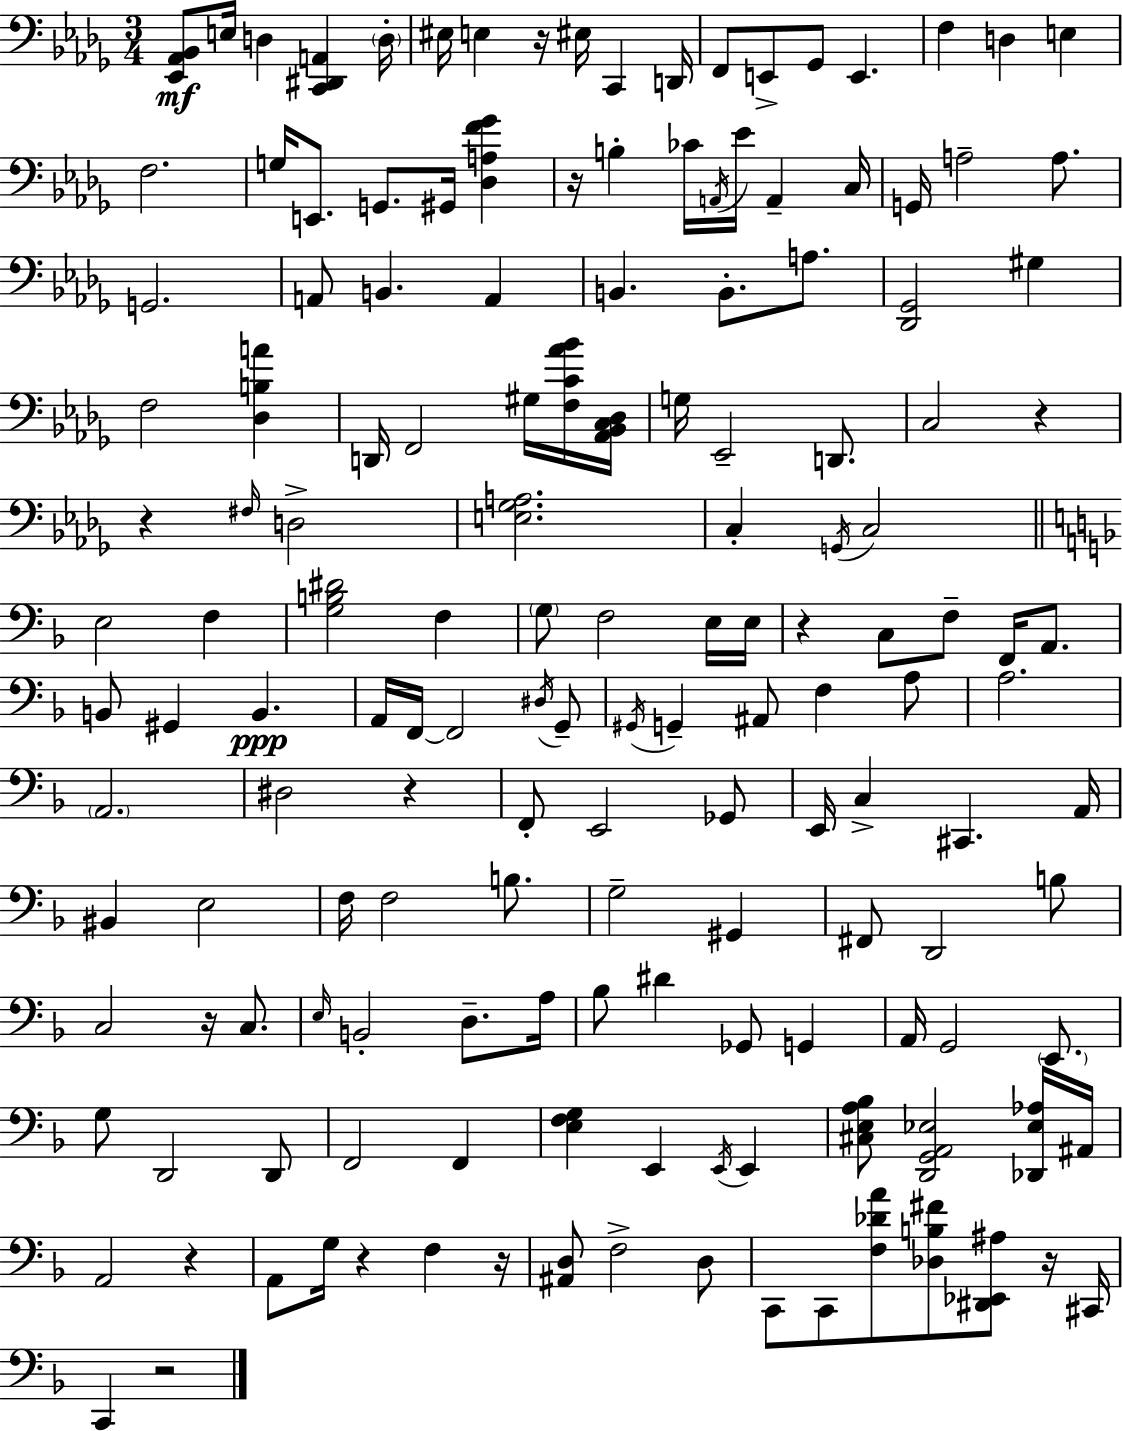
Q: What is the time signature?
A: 3/4